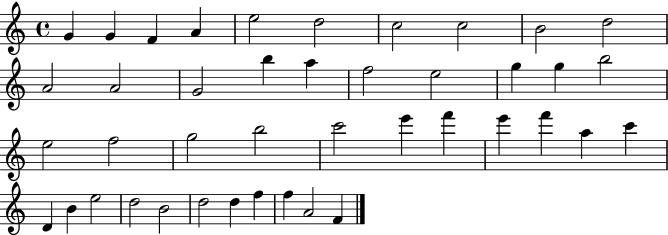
G4/q G4/q F4/q A4/q E5/h D5/h C5/h C5/h B4/h D5/h A4/h A4/h G4/h B5/q A5/q F5/h E5/h G5/q G5/q B5/h E5/h F5/h G5/h B5/h C6/h E6/q F6/q E6/q F6/q A5/q C6/q D4/q B4/q E5/h D5/h B4/h D5/h D5/q F5/q F5/q A4/h F4/q